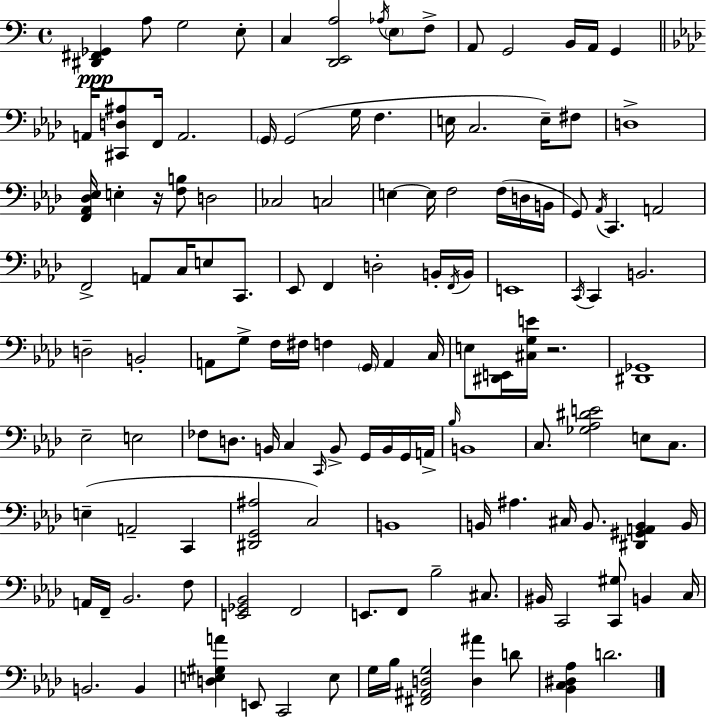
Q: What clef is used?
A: bass